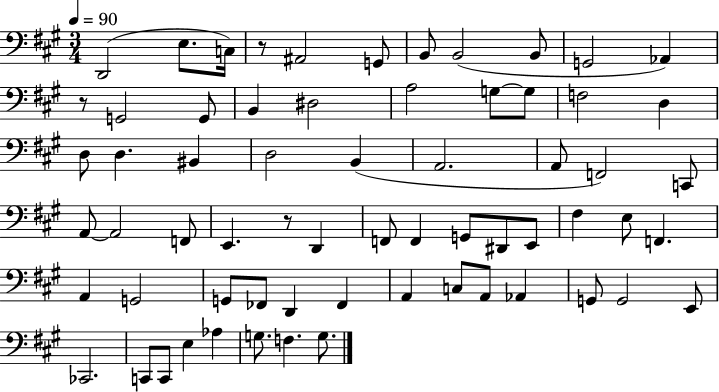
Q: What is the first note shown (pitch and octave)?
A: D2